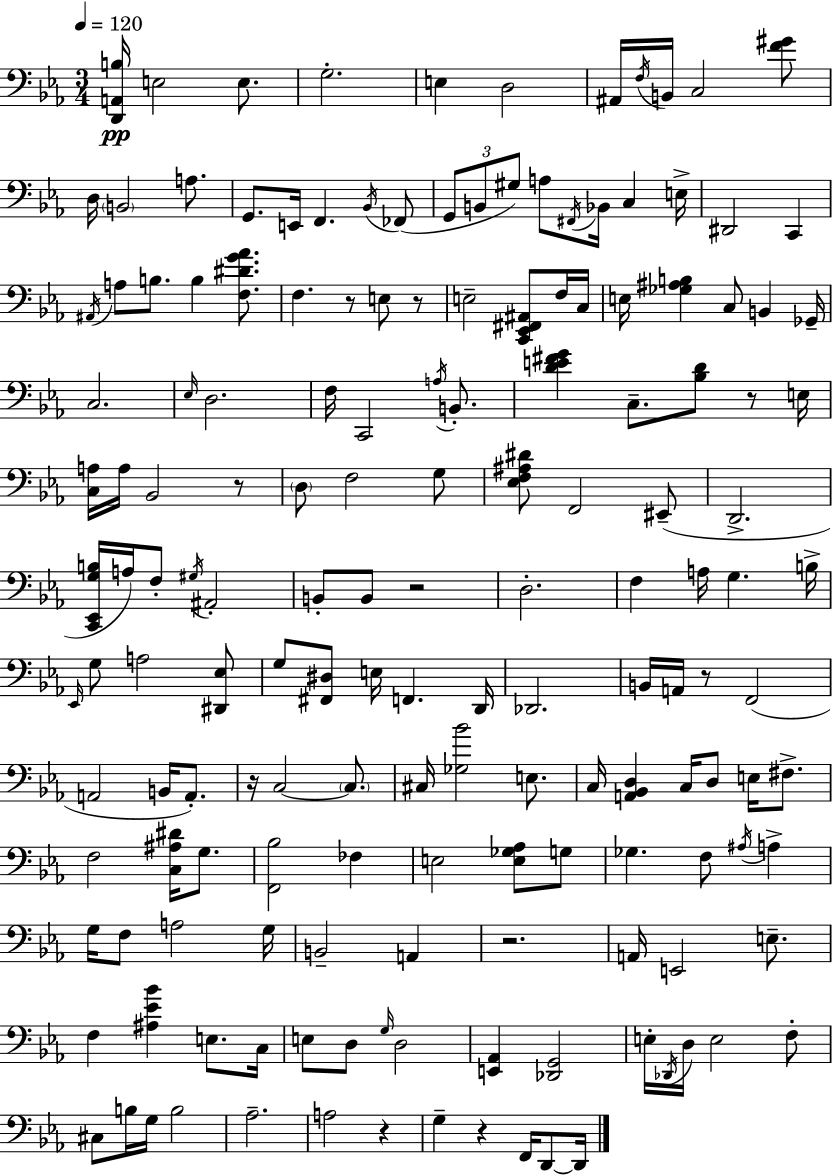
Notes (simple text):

[D2,A2,B3]/s E3/h E3/e. G3/h. E3/q D3/h A#2/s {F3/s} B2/s C3/h [F4,G#4]/e D3/s B2/h A3/e. G2/e. E2/s F2/q. {Bb2/s} Fb2/e 3(G2/e B2/e G#3/e) A3/e {F#2/s} Bb2/s C3/q E3/s D#2/h C2/q {A#2/s} A3/e B3/e. B3/q [F3,D#4,G4,Ab4]/e. F3/q. R/e E3/e R/e E3/h [C2,Eb2,F#2,A#2]/e F3/s C3/s E3/s [Gb3,A#3,B3]/q C3/e B2/q Gb2/s C3/h. {Eb3/s} D3/h. F3/s C2/h {A3/s} B2/e. [D4,E4,F#4,G4]/q C3/e. [Bb3,D4]/e R/e E3/s [C3,A3]/s A3/s Bb2/h R/e D3/e F3/h G3/e [Eb3,F3,A#3,D#4]/e F2/h E#2/e D2/h. [C2,Eb2,G3,B3]/s A3/s F3/e {G#3/s} A#2/h B2/e B2/e R/h D3/h. F3/q A3/s G3/q. B3/s {Eb2/s} G3/e A3/h [D#2,Eb3]/e G3/e [F#2,D#3]/e E3/s F2/q. D2/s Db2/h. B2/s A2/s R/e F2/h A2/h B2/s A2/e. R/s C3/h C3/e. C#3/s [Gb3,Bb4]/h E3/e. C3/s [A2,Bb2,D3]/q C3/s D3/e E3/s F#3/e. F3/h [C3,A#3,D#4]/s G3/e. [F2,Bb3]/h Fb3/q E3/h [E3,Gb3,Ab3]/e G3/e Gb3/q. F3/e {A#3/s} A3/q G3/s F3/e A3/h G3/s B2/h A2/q R/h. A2/s E2/h E3/e. F3/q [A#3,Eb4,Bb4]/q E3/e. C3/s E3/e D3/e {G3/s} D3/h [E2,Ab2]/q [Db2,G2]/h E3/s {Db2/s} D3/s E3/h F3/e C#3/e B3/s G3/s B3/h Ab3/h. A3/h R/q G3/q R/q F2/s D2/e D2/s